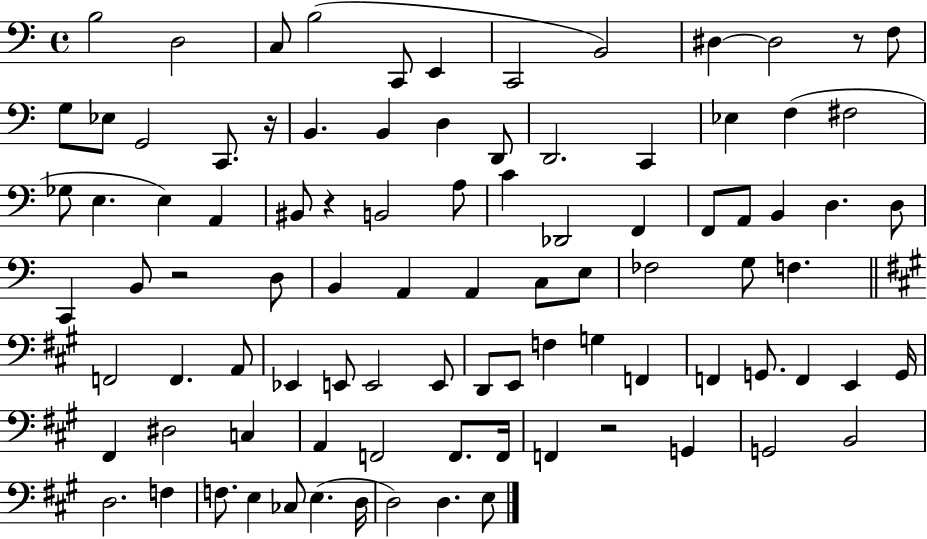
{
  \clef bass
  \time 4/4
  \defaultTimeSignature
  \key c \major
  b2 d2 | c8 b2( c,8 e,4 | c,2 b,2) | dis4~ dis2 r8 f8 | \break g8 ees8 g,2 c,8. r16 | b,4. b,4 d4 d,8 | d,2. c,4 | ees4 f4( fis2 | \break ges8 e4. e4) a,4 | bis,8 r4 b,2 a8 | c'4 des,2 f,4 | f,8 a,8 b,4 d4. d8 | \break c,4 b,8 r2 d8 | b,4 a,4 a,4 c8 e8 | fes2 g8 f4. | \bar "||" \break \key a \major f,2 f,4. a,8 | ees,4 e,8 e,2 e,8 | d,8 e,8 f4 g4 f,4 | f,4 g,8. f,4 e,4 g,16 | \break fis,4 dis2 c4 | a,4 f,2 f,8. f,16 | f,4 r2 g,4 | g,2 b,2 | \break d2. f4 | f8. e4 ces8 e4.( d16 | d2) d4. e8 | \bar "|."
}